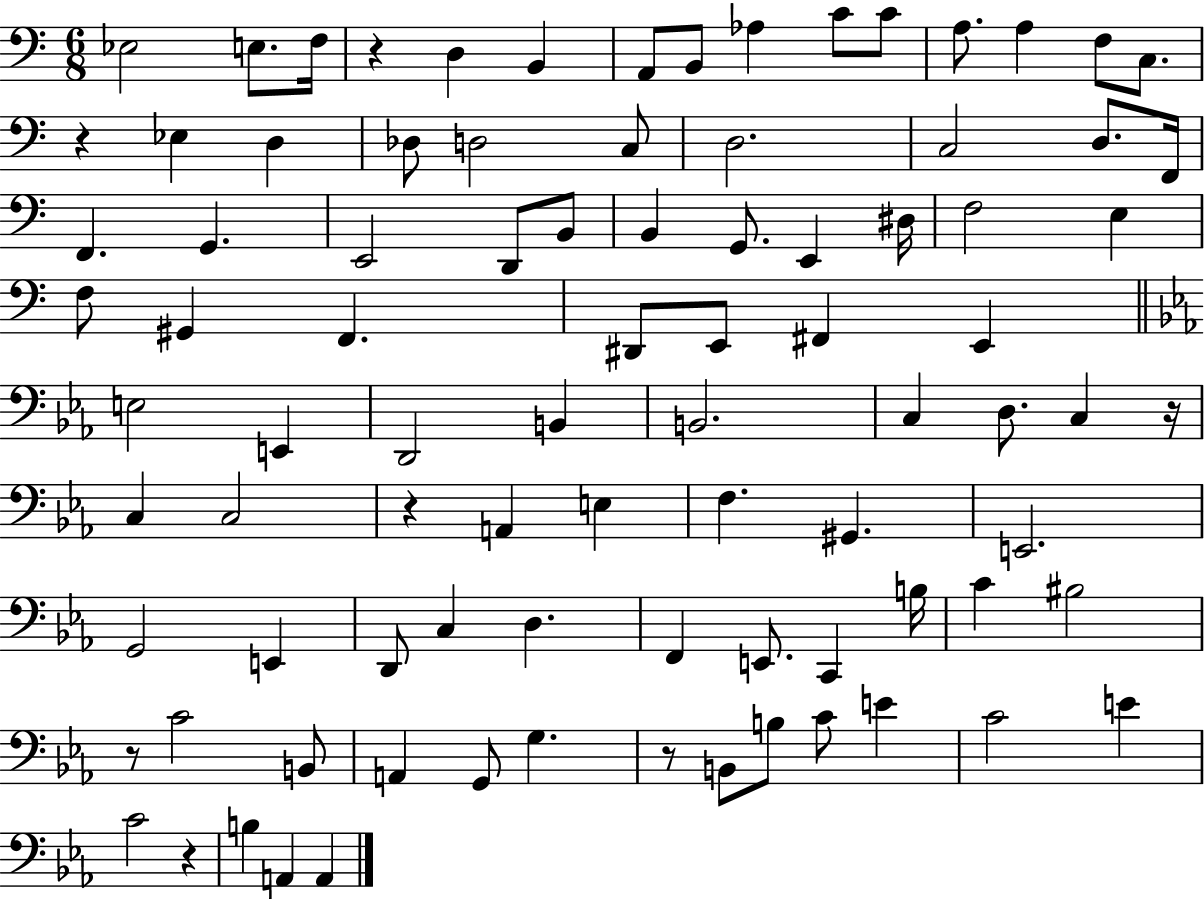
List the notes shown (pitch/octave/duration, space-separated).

Eb3/h E3/e. F3/s R/q D3/q B2/q A2/e B2/e Ab3/q C4/e C4/e A3/e. A3/q F3/e C3/e. R/q Eb3/q D3/q Db3/e D3/h C3/e D3/h. C3/h D3/e. F2/s F2/q. G2/q. E2/h D2/e B2/e B2/q G2/e. E2/q D#3/s F3/h E3/q F3/e G#2/q F2/q. D#2/e E2/e F#2/q E2/q E3/h E2/q D2/h B2/q B2/h. C3/q D3/e. C3/q R/s C3/q C3/h R/q A2/q E3/q F3/q. G#2/q. E2/h. G2/h E2/q D2/e C3/q D3/q. F2/q E2/e. C2/q B3/s C4/q B#3/h R/e C4/h B2/e A2/q G2/e G3/q. R/e B2/e B3/e C4/e E4/q C4/h E4/q C4/h R/q B3/q A2/q A2/q